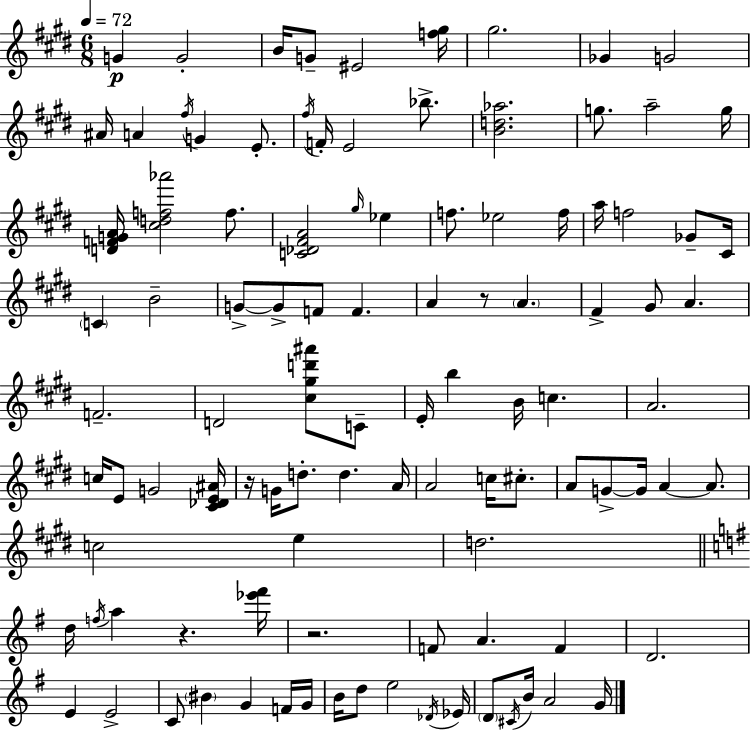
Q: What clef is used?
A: treble